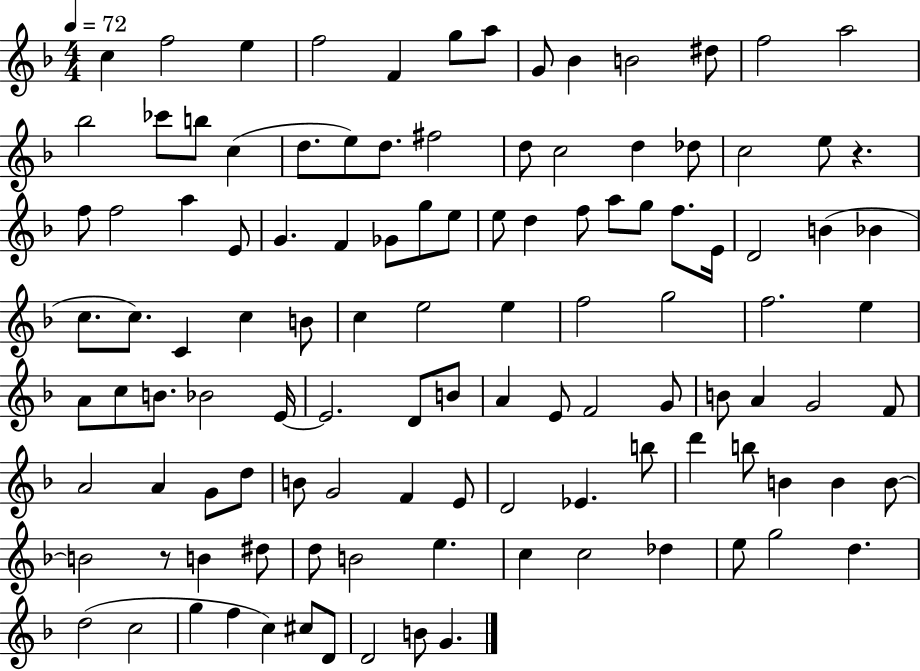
X:1
T:
M:4/4
L:1/8
Q:1/4=72
K:F
c2 f4 e2 | f4 F2 g a | G B2 =B4 ^d | f4 a4 |
b4 _c' =b (=c2 | d3/2 e) d3/2 ^f4 | d c4 d2 _d | c4 e z3 |
f f4 a2 E | G3 F2 _G =g e | e d2 f a g f3/2 E/2 | D4 (=B2 _B2 |
c3/2 c3/2) C2 c2 =B | c2 e4 e2 | f4 g4 | f6 e2 |
A c =B3/2 _B4 E/2- | E6 D =B | A2 E F4 G | =B A2 G4 F |
A4 A2 G d | =B G4 F2 E | D4 _E3 =b | d'2 =b =B2 =B2 =B- |
=B4 z =B2 ^d | d =B4 e3 | c2 c4 _d2 | e g4 d3 |
(d4 c4 | g2 f2 c2) ^c D | D4 =B G3 |]